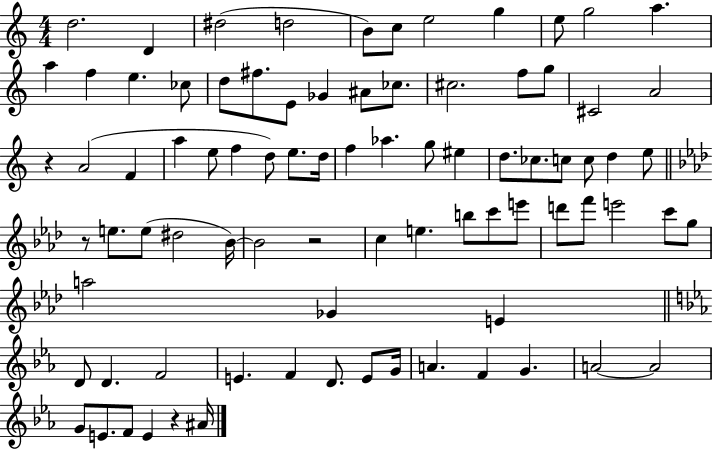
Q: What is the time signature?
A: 4/4